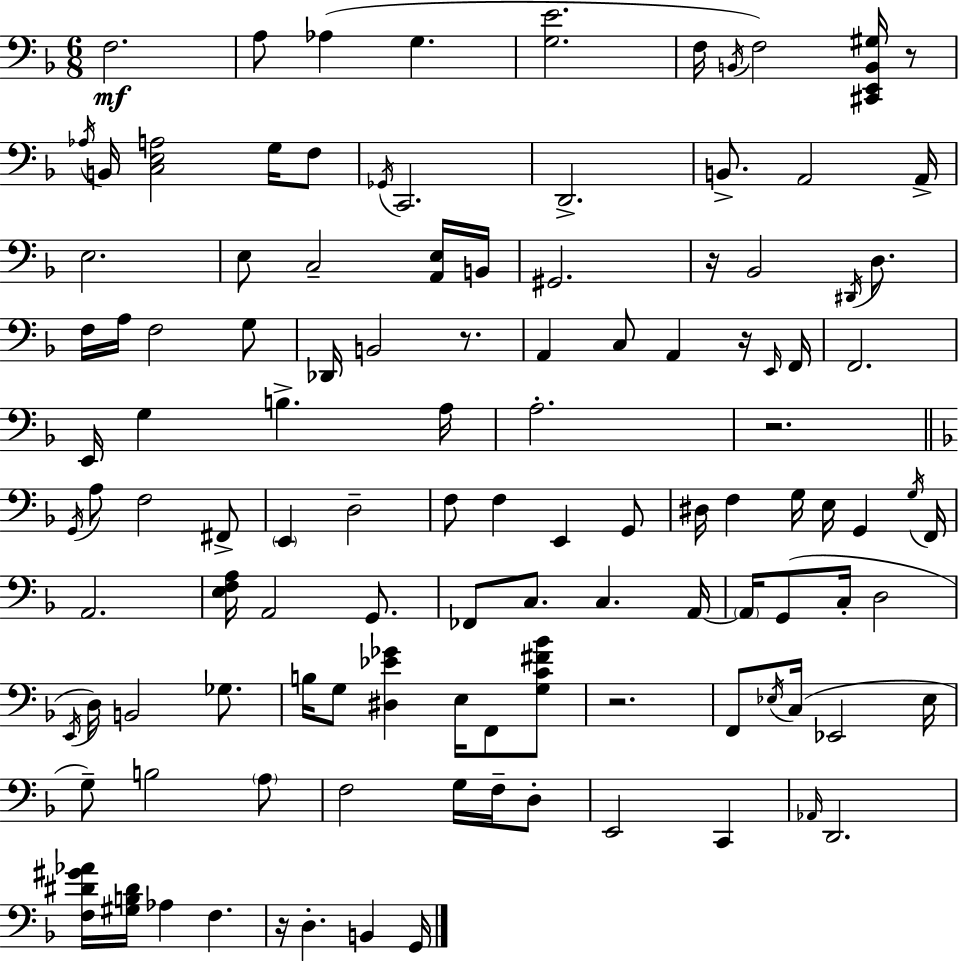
X:1
T:
M:6/8
L:1/8
K:Dm clef=bass
!mf!F,6 | A, (_A,2 G,3 | [G,E]6 | F,/2 {/=B,,/2} F,4) [^C,,E,,=B,,^G,]/2 z |
{/_A,/2} =B,,/2 [C,E,=A,]4 G,/2 F, | {/_G,,/2} C,,6 | !accent!D,,6 | !accent!=B,,3/2 A,,4 !accent!A,,/2 |
E,6 | E, !tenuto!C,4 [A,,E,]/2 =B,,/2 | ^G,,6 | z/2 B,,4 {/^D,,/2} =D,3/2 |
F,/2 A,/2 F,4 G, | _D,,/2 =B,,4 z3/2 | A,,2 C, A,,2 z/2 {E,,/2} F,,/2 | F,,6 |
E,,/2 G,2 !accent!=B,3 A,/2 | .A,6 | z6 ||
K:F clef=bass
{/G,,/2} A, F,4 !accent!^F,, | E,,2 !tenuto!D,4 | F, F,2 E,,2 G,, | ^D,/2 F,2 G,/2 E,/2 G,,2 {/G,/2} F,,/2 |
A,,6 | [E,F,A,]/2 A,,4 G,,3/2 | _F,, C,3/2 C,3 A,,/2- | A,,/2 (G,, .C,/2 D,4 |
{/E,,/2} D,/2) =B,,4 _G,3/2 | =B,/2 G, [^D,_E_G]2 =E,/2 F,, [=G,C^F_B] | z6 | F,, {/_E,/2} (C,/2 _E,,4 _E,/2 |
!tenuto!G,) =B,4 A, | F,4 G,/2 !tenuto!F,/2 .D, | E,,4 C,,2 | {_A,,/2} D,,6 |
[F,^D^G_A]/2 [^G,=B,^D]/2 _A,2 F,3 | z/2 .D,3 =B,,2 G,,/2 |]